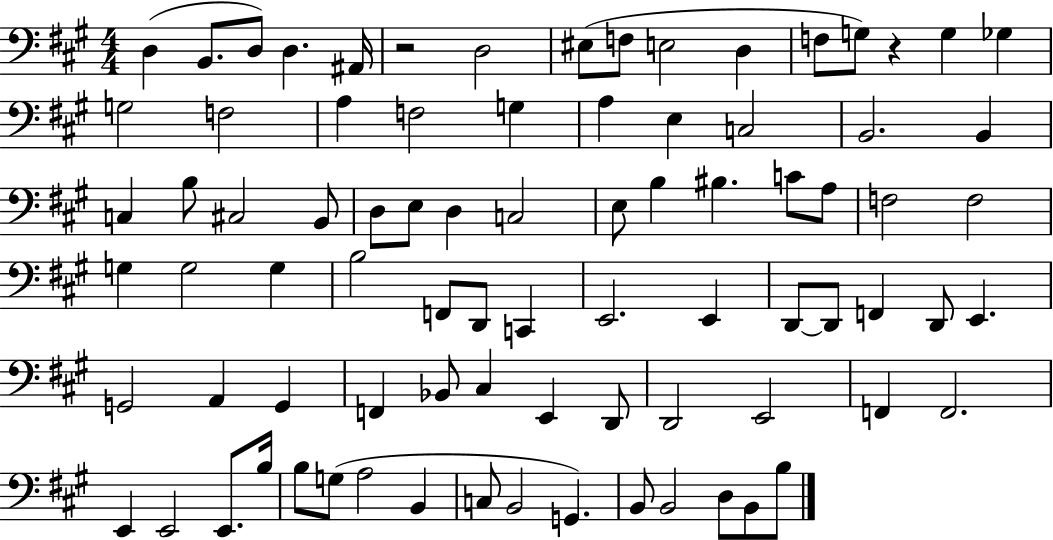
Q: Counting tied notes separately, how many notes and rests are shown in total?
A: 83